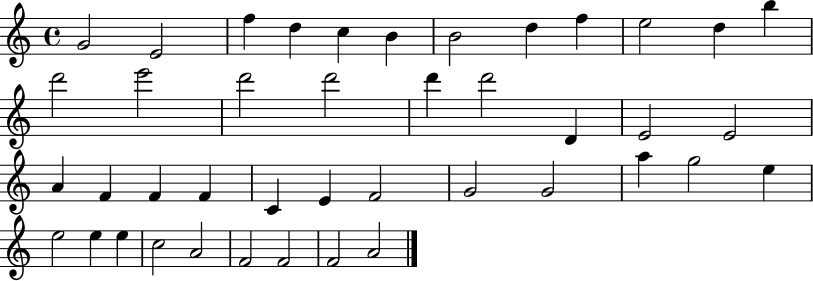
X:1
T:
M:C
L:1/8
K:C
G4 E4 | f2 d2 c2 B2 | B4 d2 f2 | e4 d2 b2 |
d'4 e'4 | d'4 d'4 | d'2 d'4 D2 | E4 E4 |
A2 F2 F2 F2 | C2 E2 F4 | G4 G4 | a2 g4 e2 |
e4 e2 e2 | c4 A4 | F4 F4 | F4 A4 |]